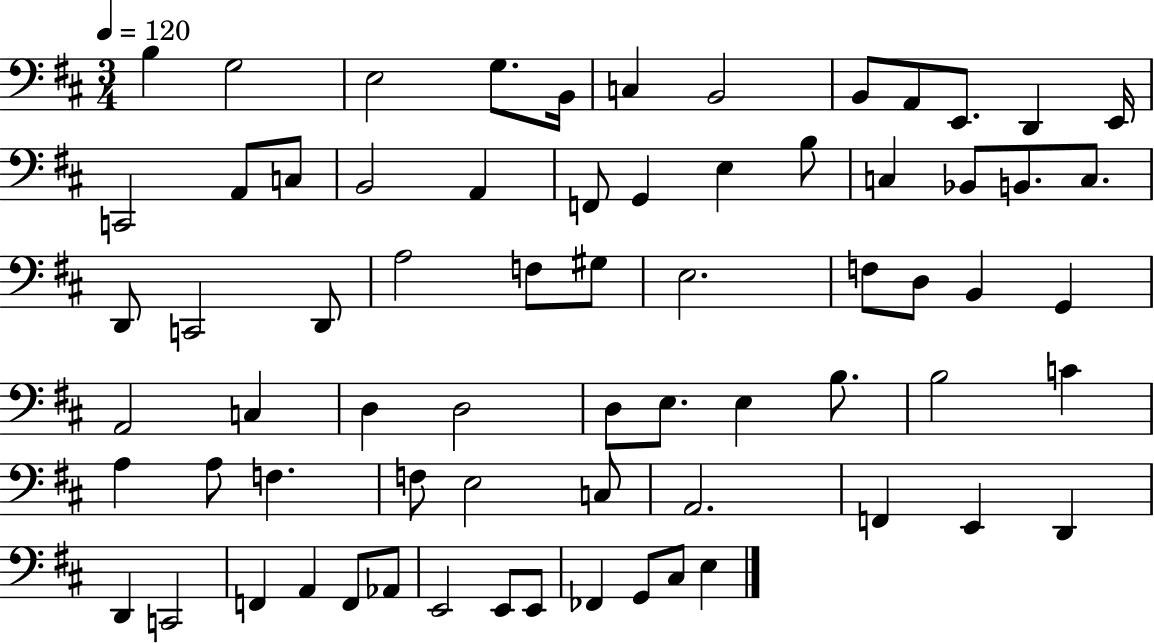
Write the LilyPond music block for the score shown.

{
  \clef bass
  \numericTimeSignature
  \time 3/4
  \key d \major
  \tempo 4 = 120
  b4 g2 | e2 g8. b,16 | c4 b,2 | b,8 a,8 e,8. d,4 e,16 | \break c,2 a,8 c8 | b,2 a,4 | f,8 g,4 e4 b8 | c4 bes,8 b,8. c8. | \break d,8 c,2 d,8 | a2 f8 gis8 | e2. | f8 d8 b,4 g,4 | \break a,2 c4 | d4 d2 | d8 e8. e4 b8. | b2 c'4 | \break a4 a8 f4. | f8 e2 c8 | a,2. | f,4 e,4 d,4 | \break d,4 c,2 | f,4 a,4 f,8 aes,8 | e,2 e,8 e,8 | fes,4 g,8 cis8 e4 | \break \bar "|."
}